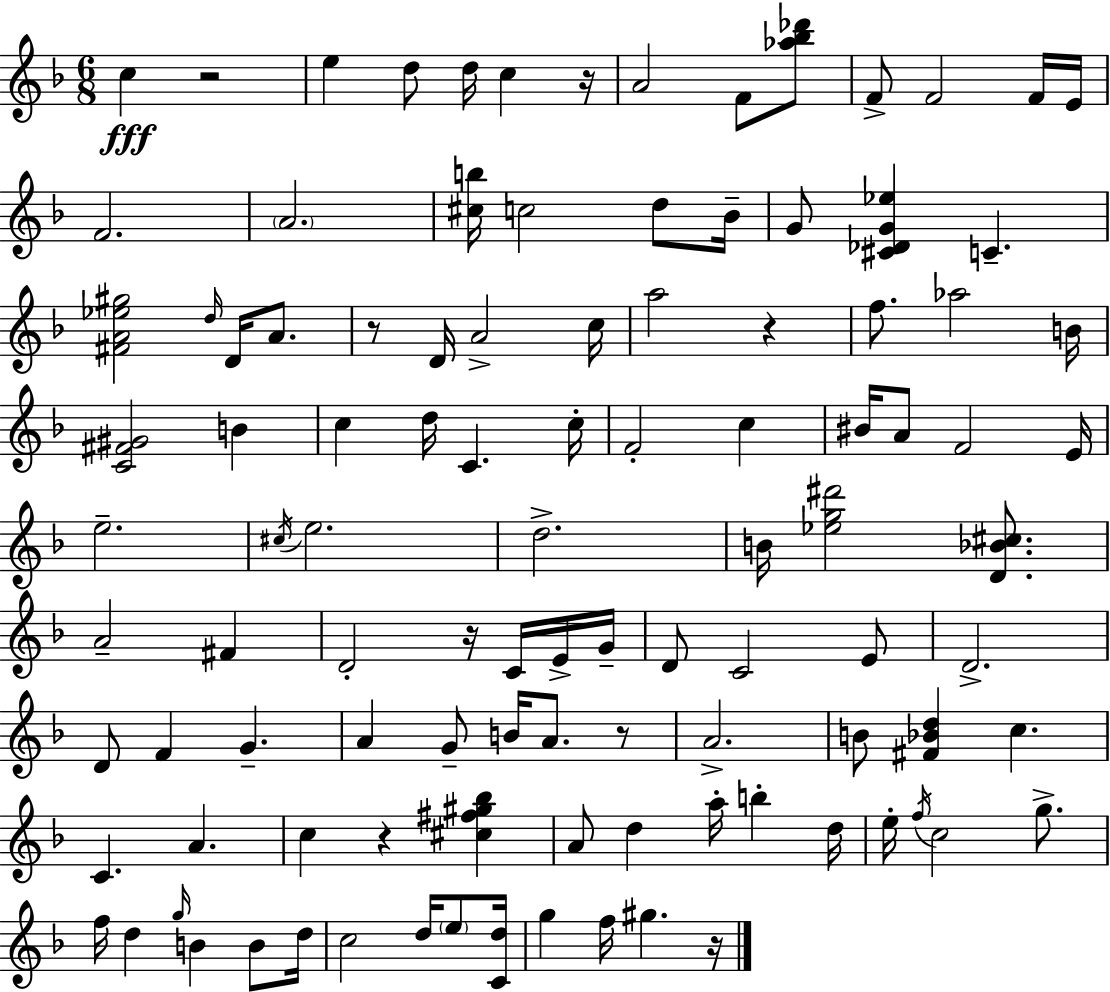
X:1
T:
M:6/8
L:1/8
K:F
!fff!c2 z4 | e2 d d/2 c2 z/2 | A4 F [_ab_d'] | !accent!F F4 F/2 E/2 |
F6 | A6 | [^c=b]/2 =c4 d !tenuto!_B/2 | G [^C_DG_e]2 !tenuto!=C3 |
[^FA_e^g]4 {d/2} D/2 A3/2 | z D/2 !accent!A4 c/2 | a4 z2 | f3/2 _a4 =B/2 |
[C^F^G]4 =B2 | c2 d/2 C3 .c/2 | .F4 c2 | ^B/2 A F4 E/2 |
!tenuto!e6 | {/^c/2} e6 | !accent!d6 | =B/2 [_eg^d']4 [=D_B^c]3/2 |
!tenuto!A4 ^F2 | .D4 z/2 C/2 !accent!E/2 !tenuto!G/2 | D C4 E | !accent!D6 |
D F2 !tenuto!G3 | A2 !tenuto!G =B/2 A3/2 z | !accent!A6 | =B [^F_Bd]2 c3 |
C3 A3 | c2 z2 [^c^f^gb]2 | A d2 .a/2 .=b2 d/2 | .e/2 {/f/2} c4 !accent!g3/2 |
f/2 d2 {g/2} =B2 =B d/2 | c4 d/2 e [Cd]/2 | g2 f/2 ^g3 z/2 |]